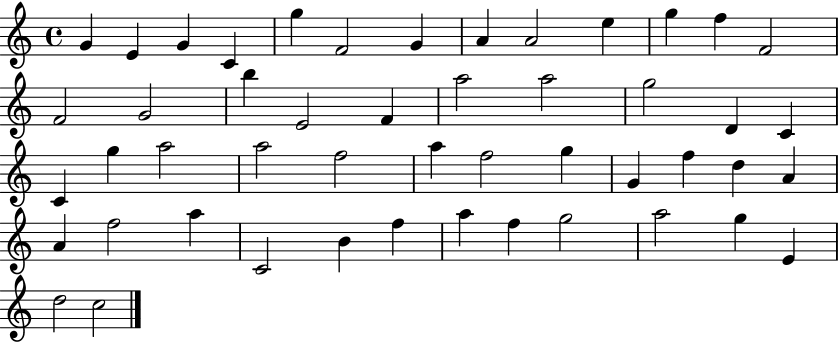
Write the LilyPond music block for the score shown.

{
  \clef treble
  \time 4/4
  \defaultTimeSignature
  \key c \major
  g'4 e'4 g'4 c'4 | g''4 f'2 g'4 | a'4 a'2 e''4 | g''4 f''4 f'2 | \break f'2 g'2 | b''4 e'2 f'4 | a''2 a''2 | g''2 d'4 c'4 | \break c'4 g''4 a''2 | a''2 f''2 | a''4 f''2 g''4 | g'4 f''4 d''4 a'4 | \break a'4 f''2 a''4 | c'2 b'4 f''4 | a''4 f''4 g''2 | a''2 g''4 e'4 | \break d''2 c''2 | \bar "|."
}